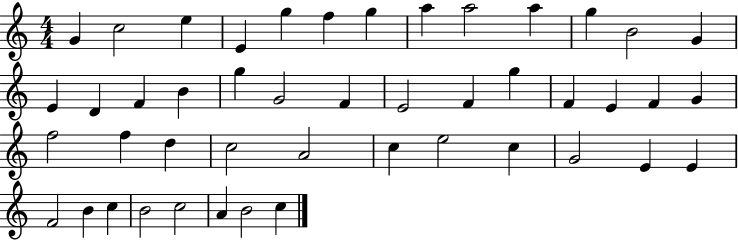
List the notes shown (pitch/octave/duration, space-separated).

G4/q C5/h E5/q E4/q G5/q F5/q G5/q A5/q A5/h A5/q G5/q B4/h G4/q E4/q D4/q F4/q B4/q G5/q G4/h F4/q E4/h F4/q G5/q F4/q E4/q F4/q G4/q F5/h F5/q D5/q C5/h A4/h C5/q E5/h C5/q G4/h E4/q E4/q F4/h B4/q C5/q B4/h C5/h A4/q B4/h C5/q